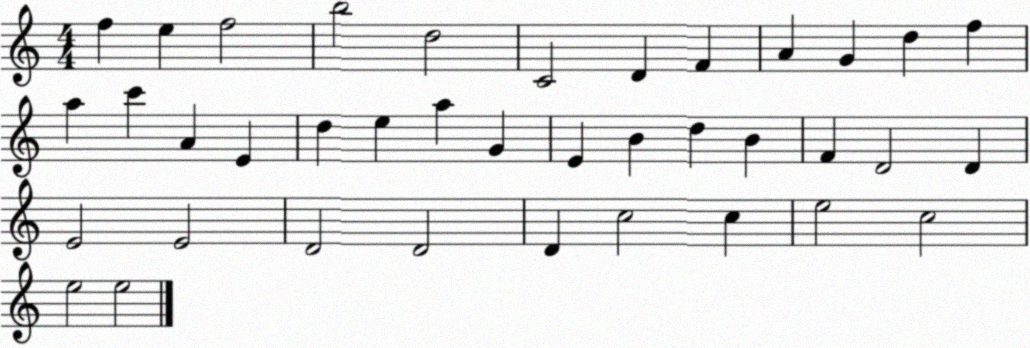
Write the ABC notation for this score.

X:1
T:
M:4/4
L:1/8
K:C
f2 e2 f4 | b4 d4 | C4 D2 F2 | A2 G2 d2 f2 |
a2 c'2 A2 E2 | d2 e2 a2 G2 | E2 B2 d2 B2 | F2 D4 D2 |
E4 E4 | D4 D4 | D2 c4 c2 | e4 c4 |
e4 e4 |]